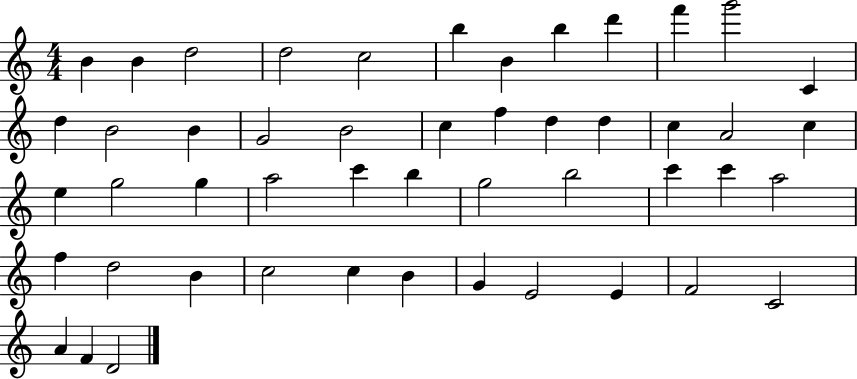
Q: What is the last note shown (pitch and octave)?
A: D4